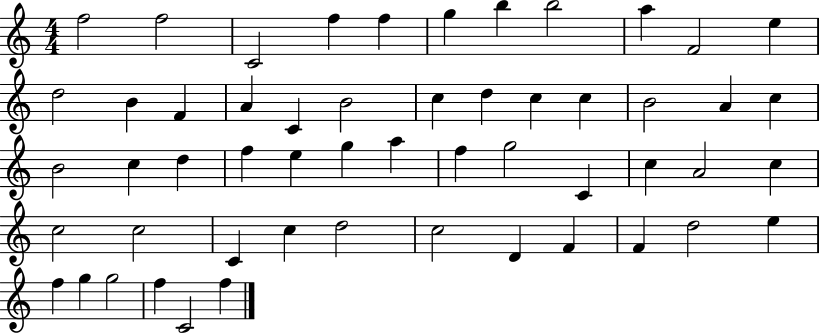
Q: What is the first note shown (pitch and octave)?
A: F5